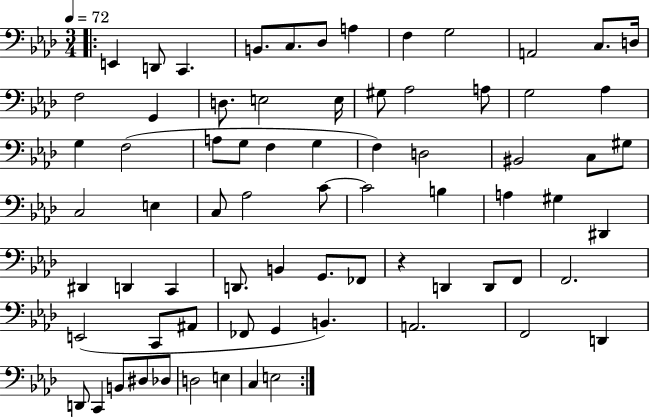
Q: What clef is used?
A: bass